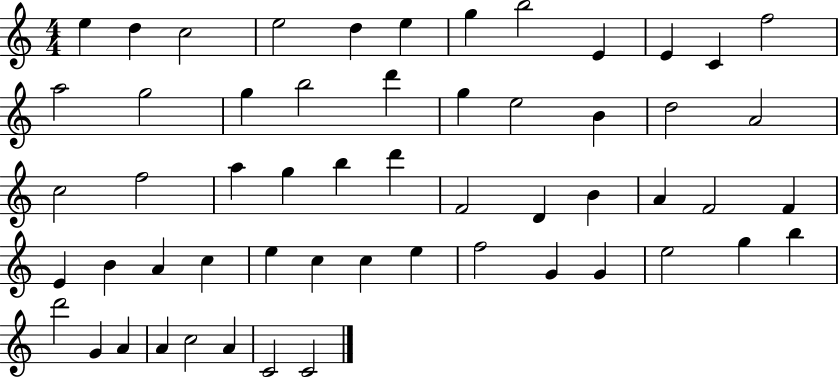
{
  \clef treble
  \numericTimeSignature
  \time 4/4
  \key c \major
  e''4 d''4 c''2 | e''2 d''4 e''4 | g''4 b''2 e'4 | e'4 c'4 f''2 | \break a''2 g''2 | g''4 b''2 d'''4 | g''4 e''2 b'4 | d''2 a'2 | \break c''2 f''2 | a''4 g''4 b''4 d'''4 | f'2 d'4 b'4 | a'4 f'2 f'4 | \break e'4 b'4 a'4 c''4 | e''4 c''4 c''4 e''4 | f''2 g'4 g'4 | e''2 g''4 b''4 | \break d'''2 g'4 a'4 | a'4 c''2 a'4 | c'2 c'2 | \bar "|."
}